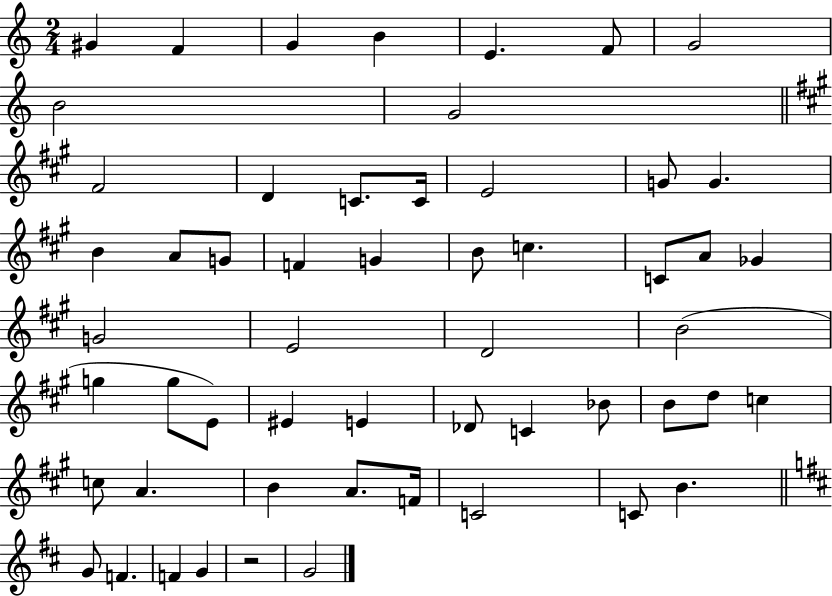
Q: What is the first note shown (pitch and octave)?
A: G#4